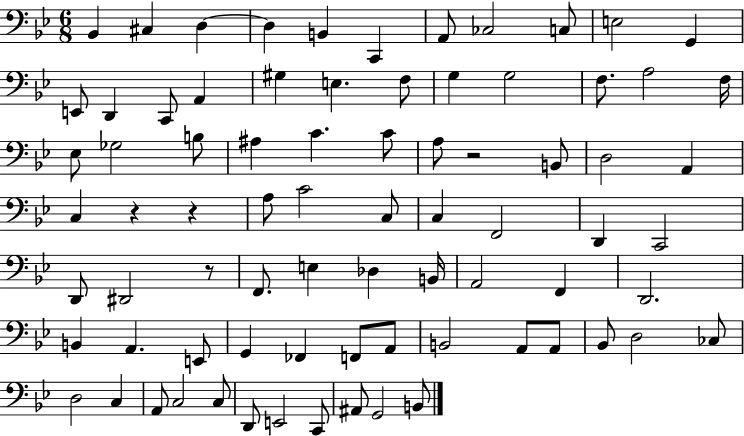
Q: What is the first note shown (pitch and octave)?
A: Bb2